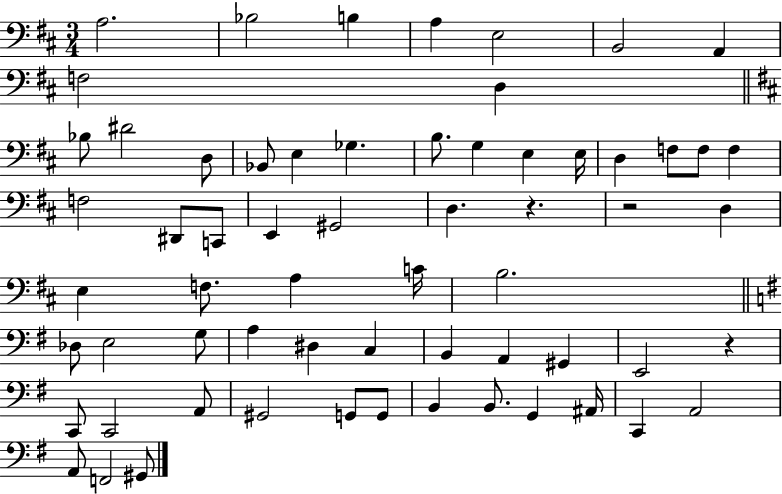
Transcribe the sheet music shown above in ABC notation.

X:1
T:
M:3/4
L:1/8
K:D clef=bass
A,6 | _B,4 =B,2 | A,2 E,4 | B,,4 A,,2 |
=F,4 D,2 ||
K:Bm clef=bass
_B, ^D4 =D, | _B,, E,2 _G,3 | B,3/2 G,2 E,2 E,/2 | D,2 =F, =F, =F,2 |
=F,4 ^D,, =C,, | E,,2 ^G,,4 | D,3 z3 | z4 D,2 |
E,2 =F,3/2 A,2 =C/2 | B,6 ||
K:Em clef=bass
_D, E,4 G, | A,2 ^D,2 C,2 | B,,2 A,,2 ^G,,2 | E,,4 z2 |
C,, C,,4 A,, | ^G,,4 =G,, =G,, | B,,2 B,,3/2 G,,2 ^A,,/2 | C,,2 A,,4 |
A,, =F,,4 ^G,, |]